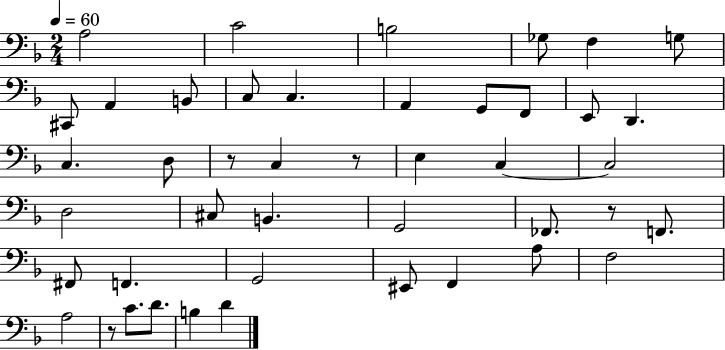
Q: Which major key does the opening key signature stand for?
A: F major